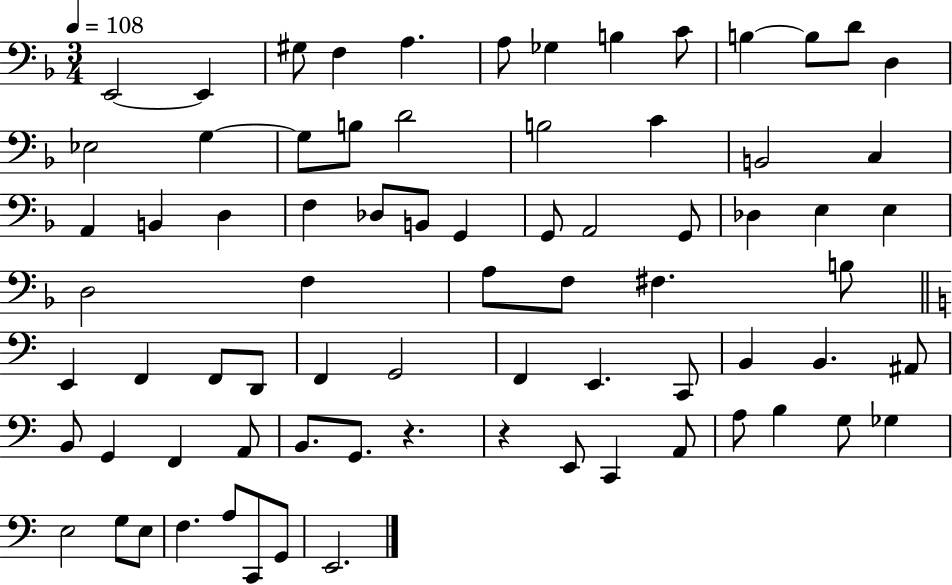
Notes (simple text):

E2/h E2/q G#3/e F3/q A3/q. A3/e Gb3/q B3/q C4/e B3/q B3/e D4/e D3/q Eb3/h G3/q G3/e B3/e D4/h B3/h C4/q B2/h C3/q A2/q B2/q D3/q F3/q Db3/e B2/e G2/q G2/e A2/h G2/e Db3/q E3/q E3/q D3/h F3/q A3/e F3/e F#3/q. B3/e E2/q F2/q F2/e D2/e F2/q G2/h F2/q E2/q. C2/e B2/q B2/q. A#2/e B2/e G2/q F2/q A2/e B2/e. G2/e. R/q. R/q E2/e C2/q A2/e A3/e B3/q G3/e Gb3/q E3/h G3/e E3/e F3/q. A3/e C2/e G2/e E2/h.